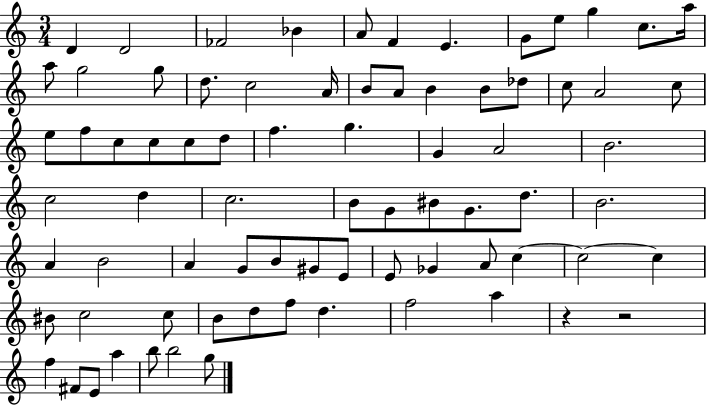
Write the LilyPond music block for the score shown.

{
  \clef treble
  \numericTimeSignature
  \time 3/4
  \key c \major
  d'4 d'2 | fes'2 bes'4 | a'8 f'4 e'4. | g'8 e''8 g''4 c''8. a''16 | \break a''8 g''2 g''8 | d''8. c''2 a'16 | b'8 a'8 b'4 b'8 des''8 | c''8 a'2 c''8 | \break e''8 f''8 c''8 c''8 c''8 d''8 | f''4. g''4. | g'4 a'2 | b'2. | \break c''2 d''4 | c''2. | b'8 g'8 bis'8 g'8. d''8. | b'2. | \break a'4 b'2 | a'4 g'8 b'8 gis'8 e'8 | e'8 ges'4 a'8 c''4~ | c''2~ c''4 | \break bis'8 c''2 c''8 | b'8 d''8 f''8 d''4. | f''2 a''4 | r4 r2 | \break f''4 fis'8 e'8 a''4 | b''8 b''2 g''8 | \bar "|."
}